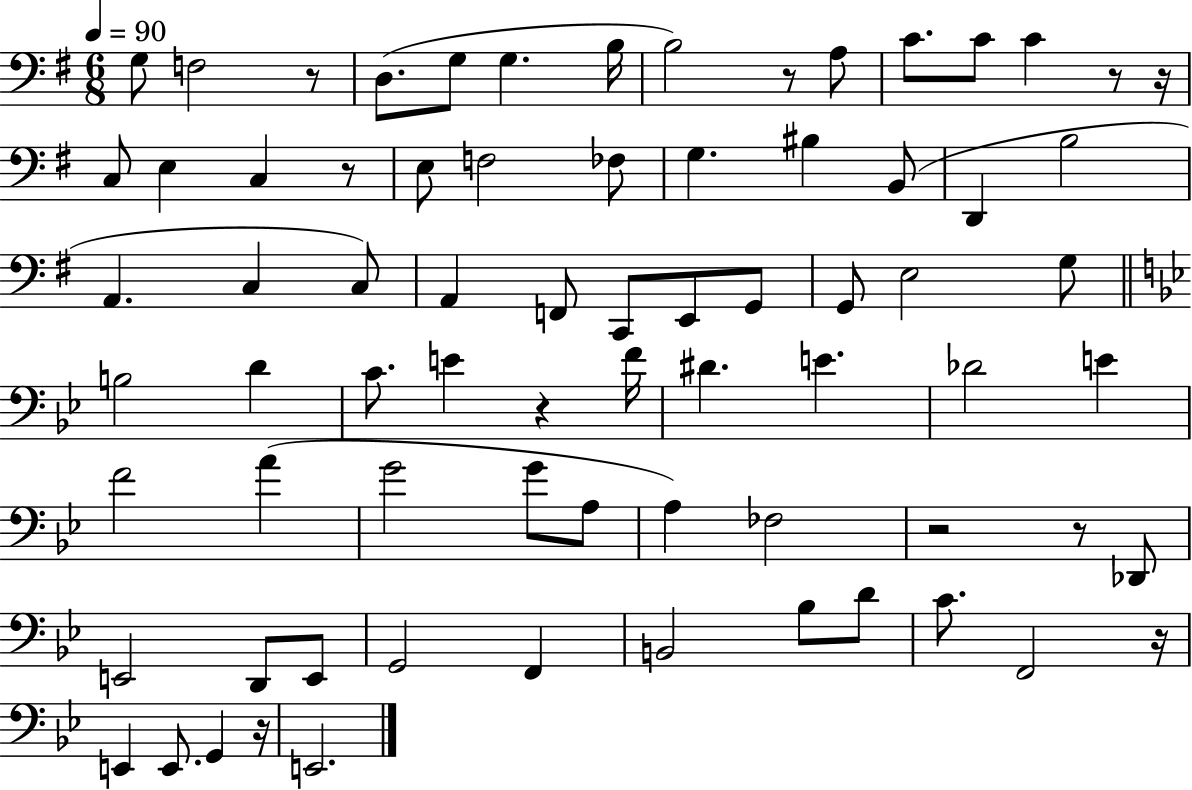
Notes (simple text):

G3/e F3/h R/e D3/e. G3/e G3/q. B3/s B3/h R/e A3/e C4/e. C4/e C4/q R/e R/s C3/e E3/q C3/q R/e E3/e F3/h Fb3/e G3/q. B#3/q B2/e D2/q B3/h A2/q. C3/q C3/e A2/q F2/e C2/e E2/e G2/e G2/e E3/h G3/e B3/h D4/q C4/e. E4/q R/q F4/s D#4/q. E4/q. Db4/h E4/q F4/h A4/q G4/h G4/e A3/e A3/q Fb3/h R/h R/e Db2/e E2/h D2/e E2/e G2/h F2/q B2/h Bb3/e D4/e C4/e. F2/h R/s E2/q E2/e. G2/q R/s E2/h.